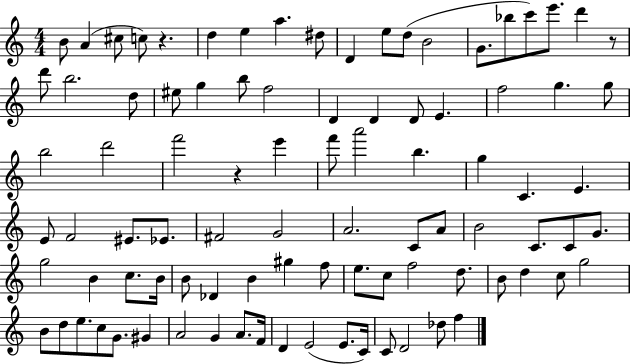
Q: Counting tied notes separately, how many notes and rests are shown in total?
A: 92